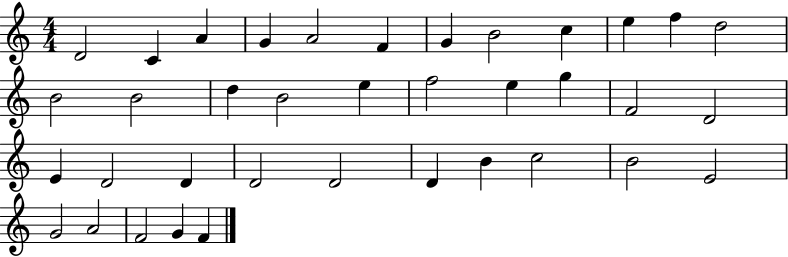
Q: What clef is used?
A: treble